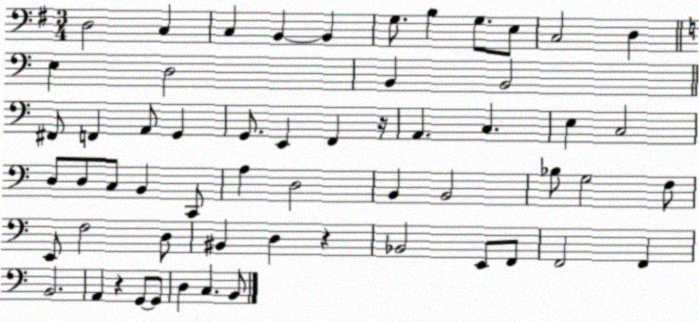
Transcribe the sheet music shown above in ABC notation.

X:1
T:
M:3/4
L:1/8
K:G clef=bass
D,4 C,2 | C,2 B,,2- B,,2 | G,3/2 B,2 G,3/2 E, | C,4 D,2 ||
K:C clef=bass
E,2 D,4 | B,,2 B,,4 ||
K:Am clef=bass
^F,, =F,,2 A,, G,,2 | G,,3/2 E,,2 F,,2 z/2 | A,,3 C,3 | E,2 C,4 |
D, D, C, B,,2 C,, | A,2 D,4 | B,,2 B,,4 | _B, G,4 F, |
E,, F,4 D, | ^B,,2 D,2 z2 | _B,,4 E,, F,, | F,,4 F,,2 |
B,,6 | A,,2 z2 G,,- G,, | D,2 C,3 B,, |]